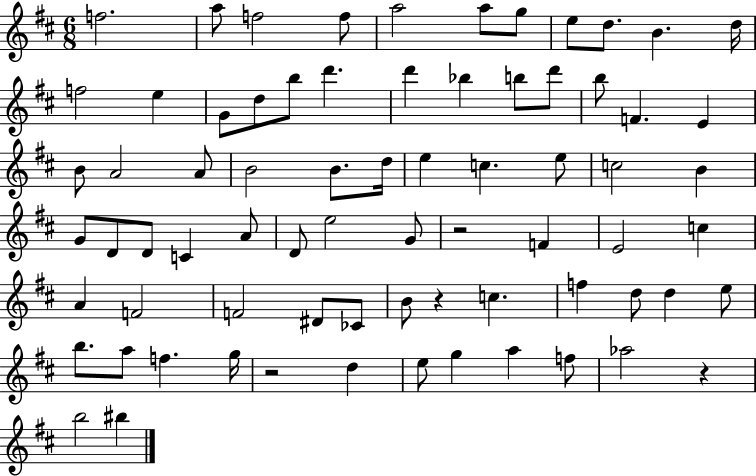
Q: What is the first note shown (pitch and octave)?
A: F5